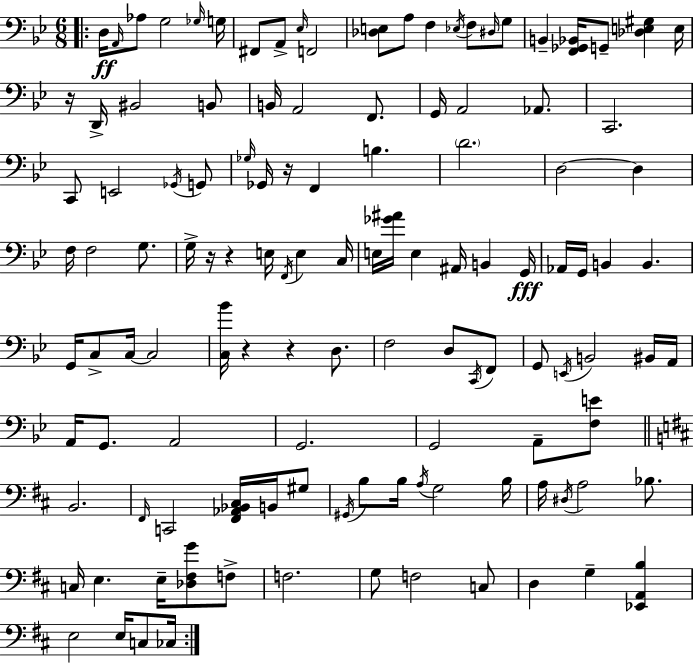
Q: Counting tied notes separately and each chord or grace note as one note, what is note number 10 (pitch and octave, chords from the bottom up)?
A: F2